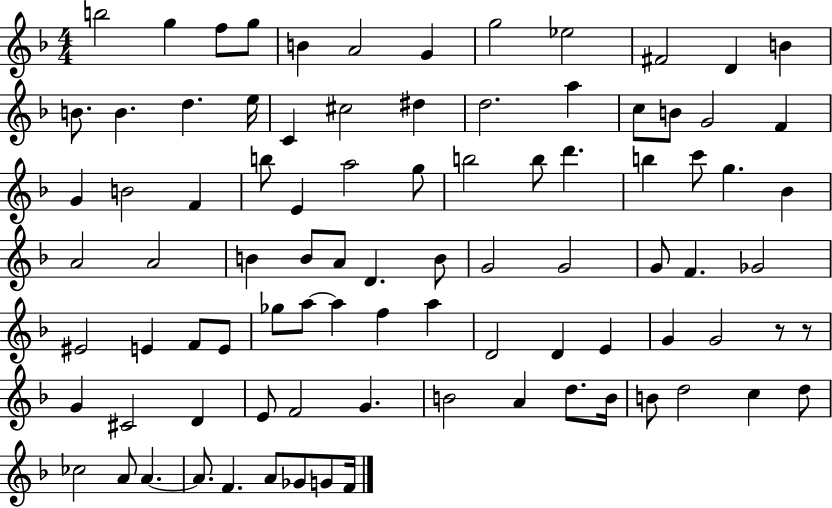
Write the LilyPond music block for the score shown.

{
  \clef treble
  \numericTimeSignature
  \time 4/4
  \key f \major
  b''2 g''4 f''8 g''8 | b'4 a'2 g'4 | g''2 ees''2 | fis'2 d'4 b'4 | \break b'8. b'4. d''4. e''16 | c'4 cis''2 dis''4 | d''2. a''4 | c''8 b'8 g'2 f'4 | \break g'4 b'2 f'4 | b''8 e'4 a''2 g''8 | b''2 b''8 d'''4. | b''4 c'''8 g''4. bes'4 | \break a'2 a'2 | b'4 b'8 a'8 d'4. b'8 | g'2 g'2 | g'8 f'4. ges'2 | \break eis'2 e'4 f'8 e'8 | ges''8 a''8~ a''4 f''4 a''4 | d'2 d'4 e'4 | g'4 g'2 r8 r8 | \break g'4 cis'2 d'4 | e'8 f'2 g'4. | b'2 a'4 d''8. b'16 | b'8 d''2 c''4 d''8 | \break ces''2 a'8 a'4.~ | a'8. f'4. a'8 ges'8 g'8 f'16 | \bar "|."
}